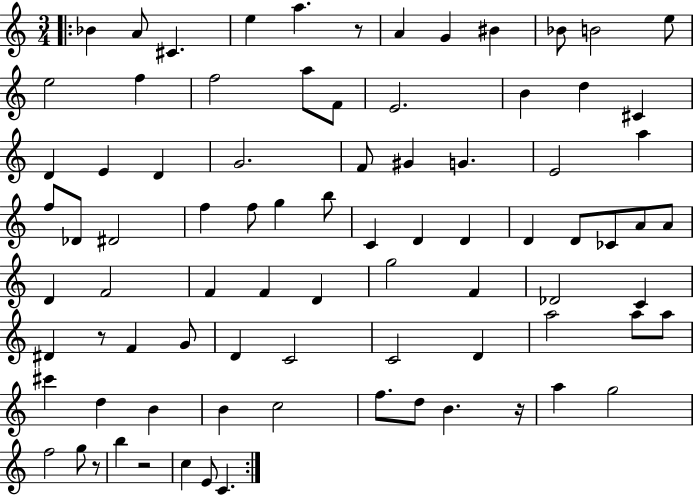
Bb4/q A4/e C#4/q. E5/q A5/q. R/e A4/q G4/q B#4/q Bb4/e B4/h E5/e E5/h F5/q F5/h A5/e F4/e E4/h. B4/q D5/q C#4/q D4/q E4/q D4/q G4/h. F4/e G#4/q G4/q. E4/h A5/q F5/e Db4/e D#4/h F5/q F5/e G5/q B5/e C4/q D4/q D4/q D4/q D4/e Cb4/e A4/e A4/e D4/q F4/h F4/q F4/q D4/q G5/h F4/q Db4/h C4/q D#4/q R/e F4/q G4/e D4/q C4/h C4/h D4/q A5/h A5/e A5/e C#6/q D5/q B4/q B4/q C5/h F5/e. D5/e B4/q. R/s A5/q G5/h F5/h G5/e R/e B5/q R/h C5/q E4/e C4/q.